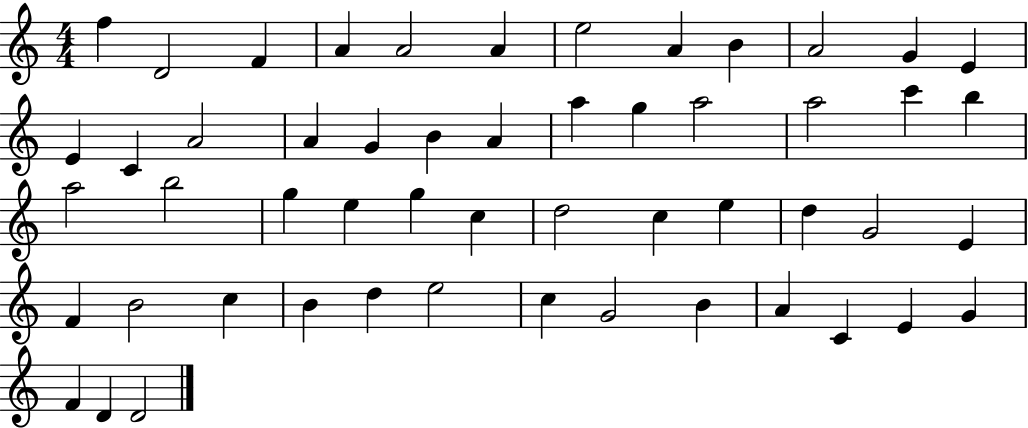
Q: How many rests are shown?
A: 0